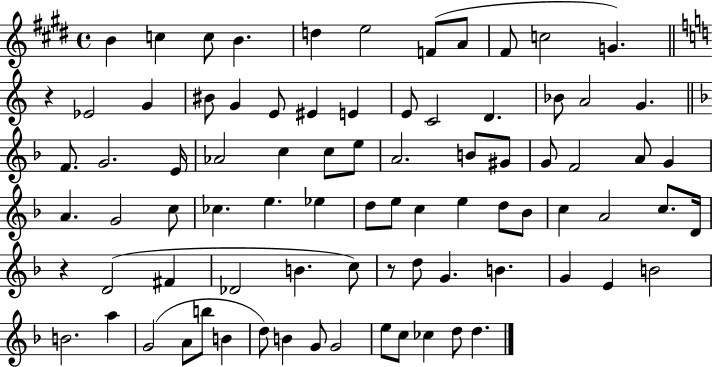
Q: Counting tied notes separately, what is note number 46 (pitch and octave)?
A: E5